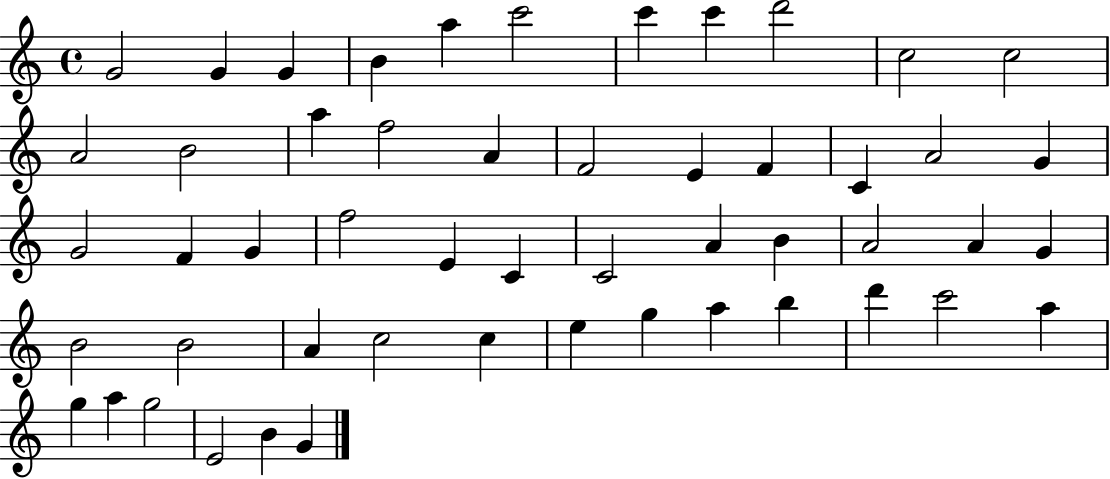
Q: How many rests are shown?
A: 0